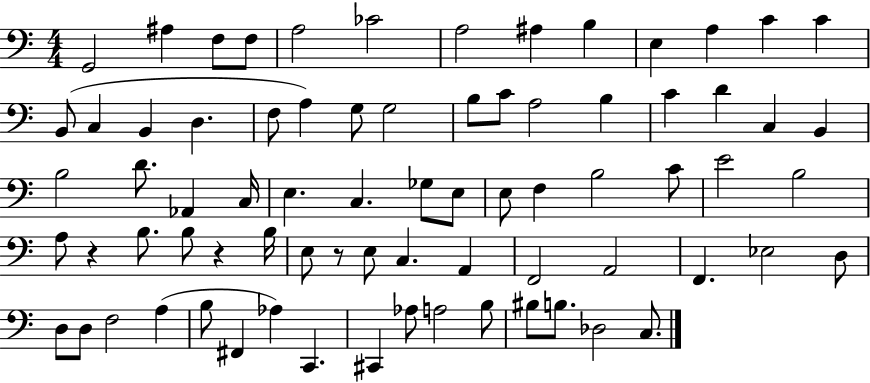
X:1
T:
M:4/4
L:1/8
K:C clef=bass
G,,4 ^A,2 F, F, | A,4 _C4 | A,4 ^A,2 B,2 | E,2 A,2 C2 C2 |
(B,, C,2 B,,2 D,3 | F, A,2) G, G,4 | B, C A,4 B,2 | C2 D2 C,2 B,,2 |
B,4 D3/2 _A,,2 C,/2 | E,3 C,3 _G, E, | E, F,2 B,4 C | E4 B,4 |
A, z2 B,3/2 B, z2 B,/2 | E, z E, C,3 A,,2 | F,,4 A,,4 | F,,3 _E,4 D, |
D, D, F,4 (A,2 | B, ^F,,2 _A,2) C,,3 | ^C,,2 _A, =A,4 B, | ^B, =B,3/2 _D,4 C,3/2 |]